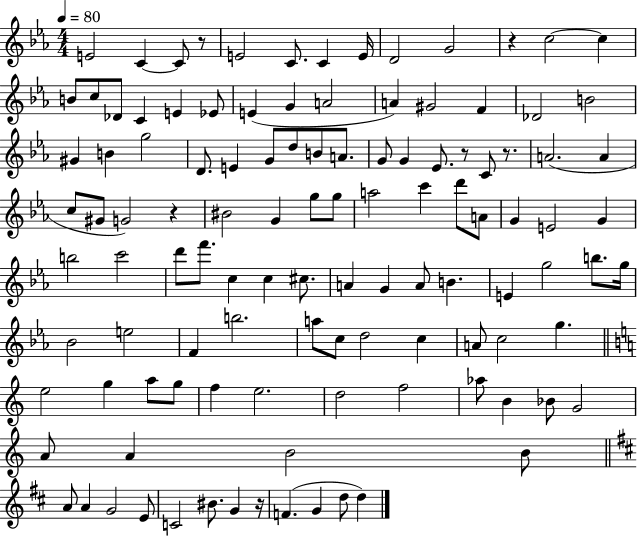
{
  \clef treble
  \numericTimeSignature
  \time 4/4
  \key ees \major
  \tempo 4 = 80
  e'2 c'4~ c'8 r8 | e'2 c'8. c'4 e'16 | d'2 g'2 | r4 c''2~ c''4 | \break b'8 c''8 des'8 c'4 e'4 ees'8 | e'4( g'4 a'2 | a'4) gis'2 f'4 | des'2 b'2 | \break gis'4 b'4 g''2 | d'8. e'4 g'8 d''8 b'8 a'8. | g'8 g'4 ees'8. r8 c'8 r8. | a'2.( a'4 | \break c''8 gis'8 g'2) r4 | bis'2 g'4 g''8 g''8 | a''2 c'''4 d'''8 a'8 | g'4 e'2 g'4 | \break b''2 c'''2 | d'''8 f'''8. c''4 c''4 cis''8. | a'4 g'4 a'8 b'4. | e'4 g''2 b''8. g''16 | \break bes'2 e''2 | f'4 b''2. | a''8 c''8 d''2 c''4 | a'8 c''2 g''4. | \break \bar "||" \break \key c \major e''2 g''4 a''8 g''8 | f''4 e''2. | d''2 f''2 | aes''8 b'4 bes'8 g'2 | \break a'8 a'4 b'2 b'8 | \bar "||" \break \key d \major a'8 a'4 g'2 e'8 | c'2 bis'8. g'4 r16 | f'4.( g'4 d''8 d''4) | \bar "|."
}